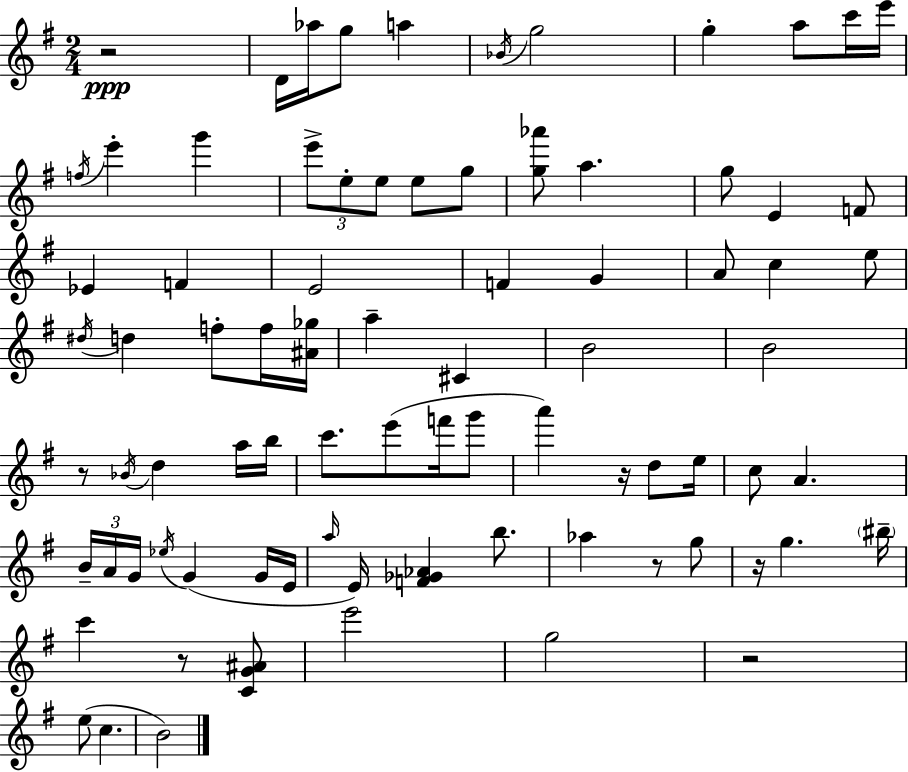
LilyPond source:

{
  \clef treble
  \numericTimeSignature
  \time 2/4
  \key e \minor
  r2\ppp | d'16 aes''16 g''8 a''4 | \acciaccatura { bes'16 } g''2 | g''4-. a''8 c'''16 e'''16 | \break \acciaccatura { f''16 } e'''4-. g'''4 | \tuplet 3/2 { e'''8-> e''8-. e''8 } e''8 g''8 | <g'' aes'''>8 a''4. | g''8 e'4 f'8 | \break ees'4 f'4 | e'2 | f'4 g'4 | a'8 c''4 e''8 | \break \acciaccatura { dis''16 } d''4 f''8-. f''16 <ais' ges''>16 | a''4-- cis'4 | b'2 | b'2 | \break r8 \acciaccatura { bes'16 } d''4 a''16 b''16 | c'''8. e'''8( f'''16 g'''8 | a'''4) r16 d''8 e''16 | c''8 a'4. | \break \tuplet 3/2 { b'16-- a'16 g'16 } \acciaccatura { ees''16 }( g'4 g'16 e'16 | \grace { a''16 } e'16) <f' ges' aes'>4 b''8. | aes''4 r8 g''8 | r16 g''4. \parenthesize bis''16-- | \break c'''4 r8 <c' g' ais'>8 | e'''2 | g''2 | r2 | \break e''8( c''4. | b'2) | \bar "|."
}